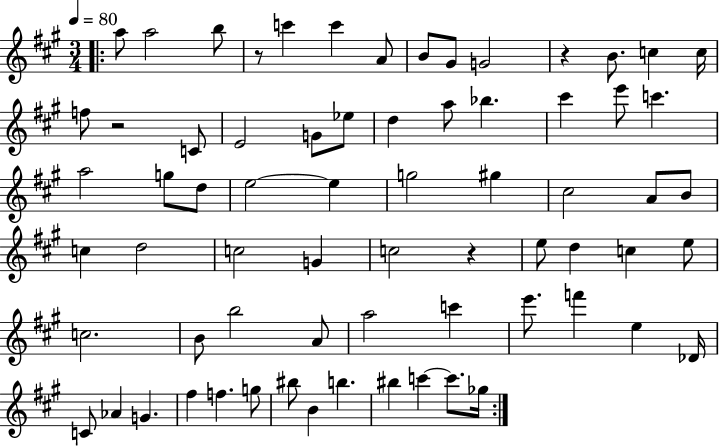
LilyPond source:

{
  \clef treble
  \numericTimeSignature
  \time 3/4
  \key a \major
  \tempo 4 = 80
  \repeat volta 2 { \bar ".|:" a''8 a''2 b''8 | r8 c'''4 c'''4 a'8 | b'8 gis'8 g'2 | r4 b'8. c''4 c''16 | \break f''8 r2 c'8 | e'2 g'8 ees''8 | d''4 a''8 bes''4. | cis'''4 e'''8 c'''4. | \break a''2 g''8 d''8 | e''2~ e''4 | g''2 gis''4 | cis''2 a'8 b'8 | \break c''4 d''2 | c''2 g'4 | c''2 r4 | e''8 d''4 c''4 e''8 | \break c''2. | b'8 b''2 a'8 | a''2 c'''4 | e'''8. f'''4 e''4 des'16 | \break c'8 aes'4 g'4. | fis''4 f''4. g''8 | bis''8 b'4 b''4. | bis''4 c'''4~ c'''8. ges''16 | \break }
}